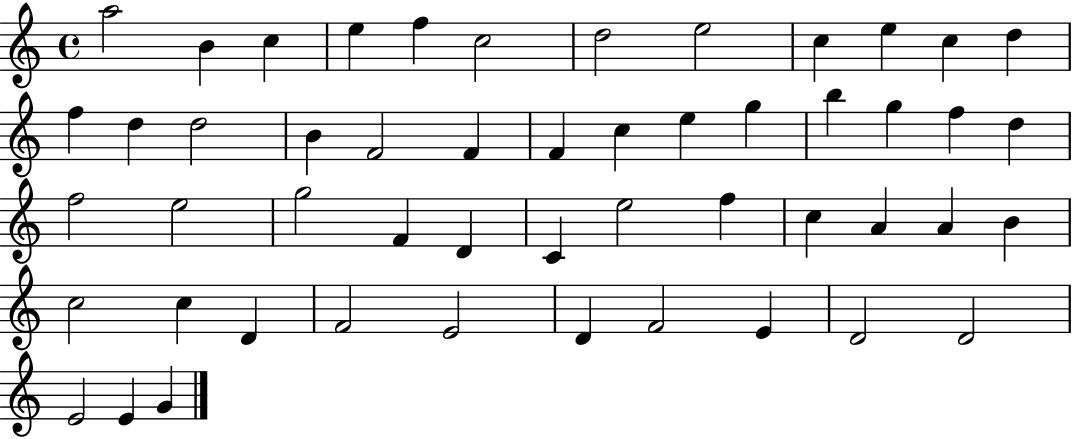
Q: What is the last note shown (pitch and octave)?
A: G4